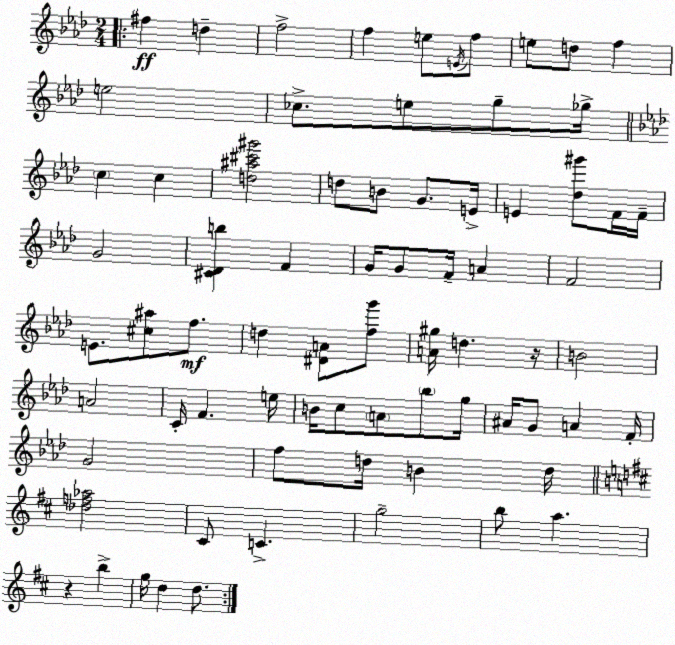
X:1
T:
M:2/4
L:1/8
K:Fm
|: !ff!^f2 !tenuto!=d2 | !accent!f4 | f2 =e {/=E/2} f | =e =d f2 |
=e4 | !accent!_c3/2 =e !tenuto!g !accent!_g/2 ||
K:Ab
c2 c2 | [=d^a^c'^g']4 | =d =B G3/2 !accent!=E/2 | =E2 [d^g'] F/2 !tenuto!F/2 |
G4 | [^CD=b]2 F2 | G/2 G !tenuto!F/2 =A2 | F4 |
=E3/2 [^c^a] !mf!f3/2 | =d2 [^D=A] [fg'] | [=A^g]/2 =d3 z/2 | =B4 |
=A4 | .C/2 F3 =e/2 | =B/2 c =A _b g/2 | ^A/2 G =A2 .F/2 |
G4 | f =d/2 =B2 =d/2 ||
K:D
[_d=f_a]4 | C !accent!=C3 | !tenuto!g4 | b a3 |
z2 !accent!b2 | g/2 d2 d3/2 :|